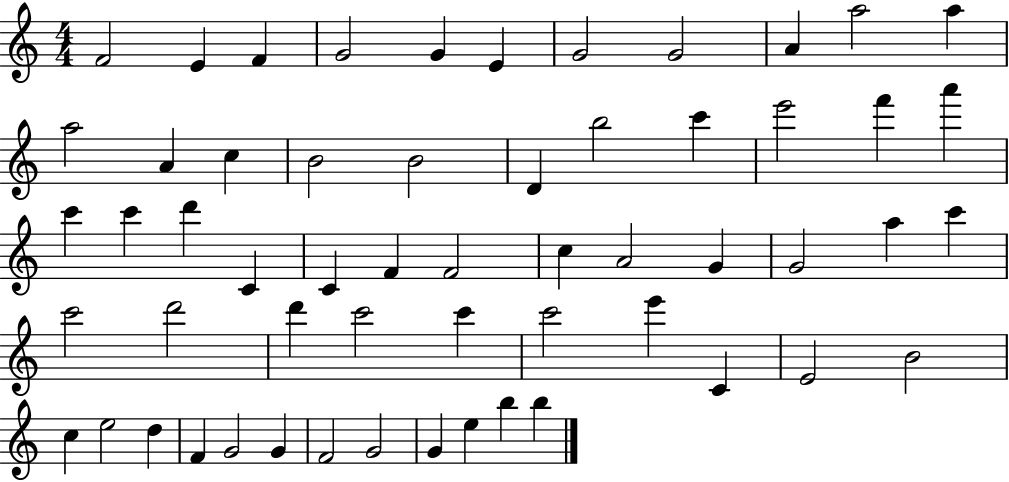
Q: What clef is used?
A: treble